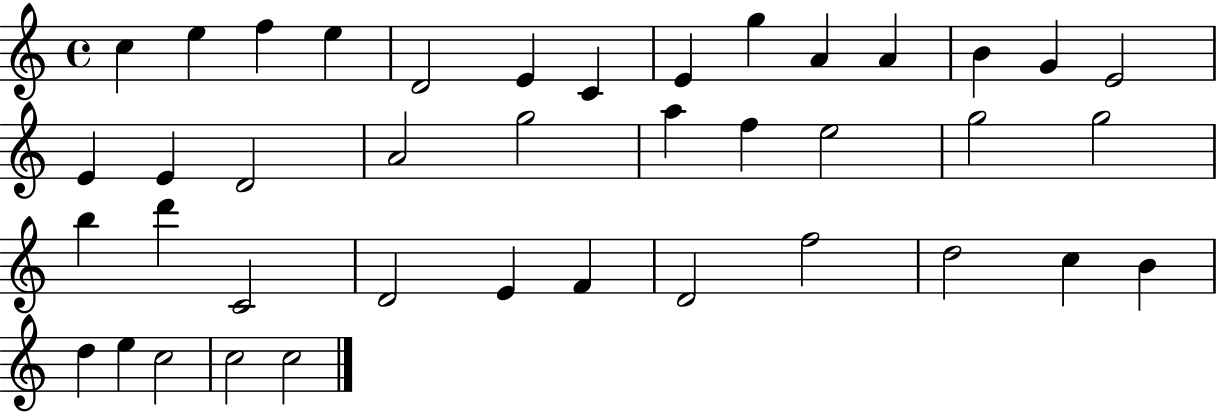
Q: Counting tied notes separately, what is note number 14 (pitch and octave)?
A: E4